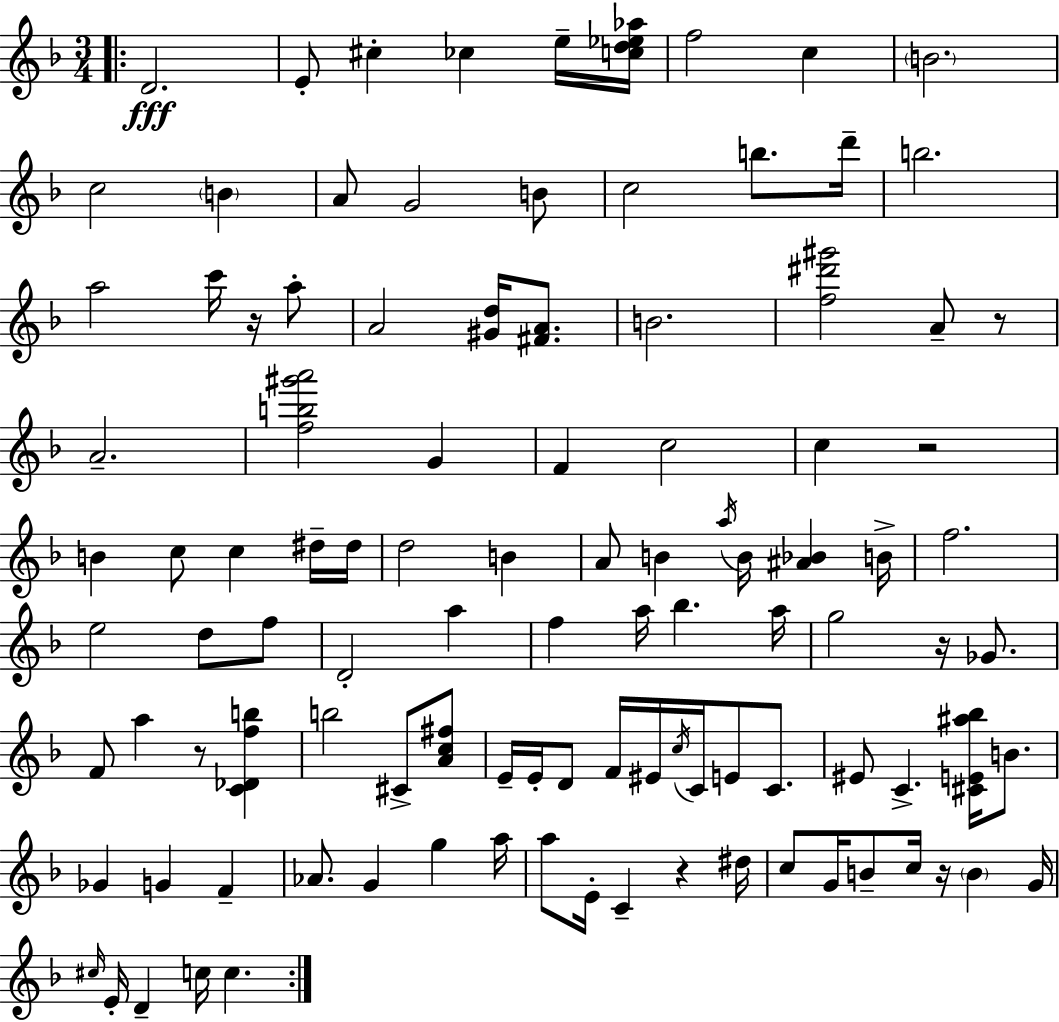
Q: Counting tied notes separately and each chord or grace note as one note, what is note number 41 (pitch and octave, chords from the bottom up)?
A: A4